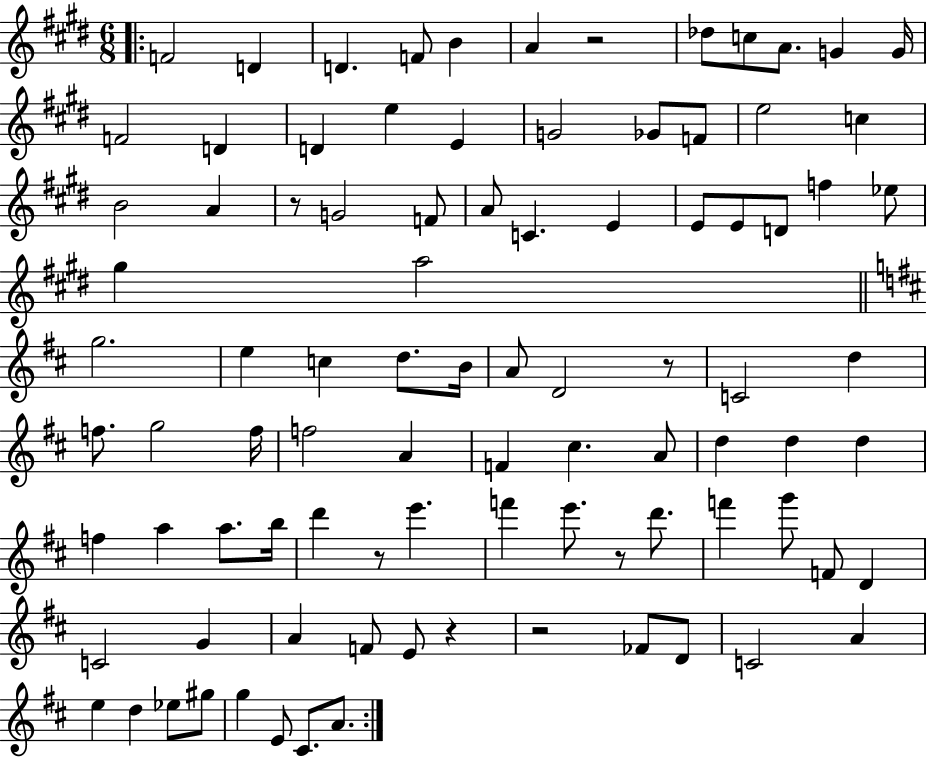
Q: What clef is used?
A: treble